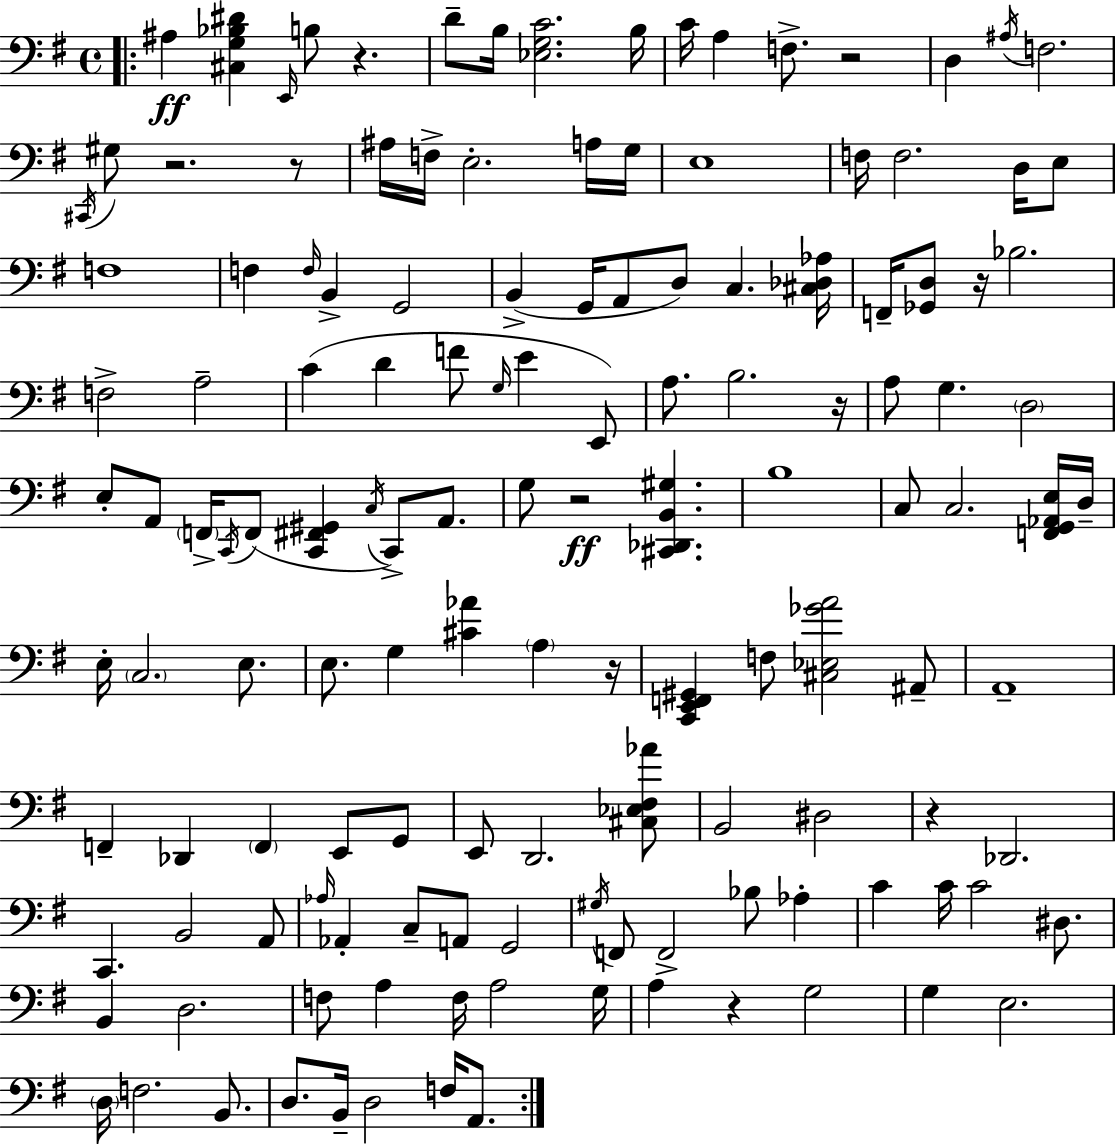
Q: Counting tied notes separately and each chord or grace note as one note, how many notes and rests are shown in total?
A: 138